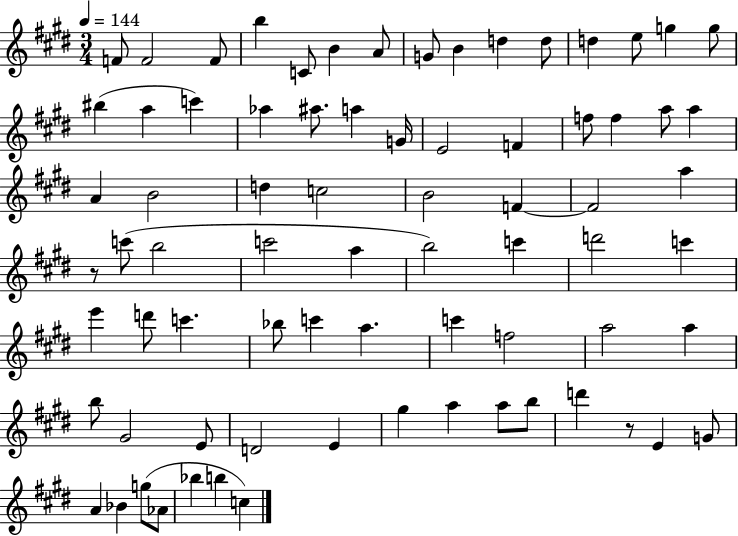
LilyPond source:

{
  \clef treble
  \numericTimeSignature
  \time 3/4
  \key e \major
  \tempo 4 = 144
  f'8 f'2 f'8 | b''4 c'8 b'4 a'8 | g'8 b'4 d''4 d''8 | d''4 e''8 g''4 g''8 | \break bis''4( a''4 c'''4) | aes''4 ais''8. a''4 g'16 | e'2 f'4 | f''8 f''4 a''8 a''4 | \break a'4 b'2 | d''4 c''2 | b'2 f'4~ | f'2 a''4 | \break r8 c'''8( b''2 | c'''2 a''4 | b''2) c'''4 | d'''2 c'''4 | \break e'''4 d'''8 c'''4. | bes''8 c'''4 a''4. | c'''4 f''2 | a''2 a''4 | \break b''8 gis'2 e'8 | d'2 e'4 | gis''4 a''4 a''8 b''8 | d'''4 r8 e'4 g'8 | \break a'4 bes'4 g''8( aes'8 | bes''4 b''4 c''4) | \bar "|."
}